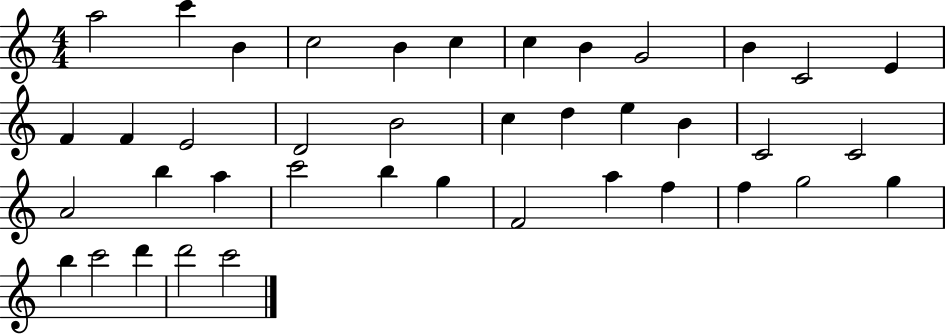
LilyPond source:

{
  \clef treble
  \numericTimeSignature
  \time 4/4
  \key c \major
  a''2 c'''4 b'4 | c''2 b'4 c''4 | c''4 b'4 g'2 | b'4 c'2 e'4 | \break f'4 f'4 e'2 | d'2 b'2 | c''4 d''4 e''4 b'4 | c'2 c'2 | \break a'2 b''4 a''4 | c'''2 b''4 g''4 | f'2 a''4 f''4 | f''4 g''2 g''4 | \break b''4 c'''2 d'''4 | d'''2 c'''2 | \bar "|."
}